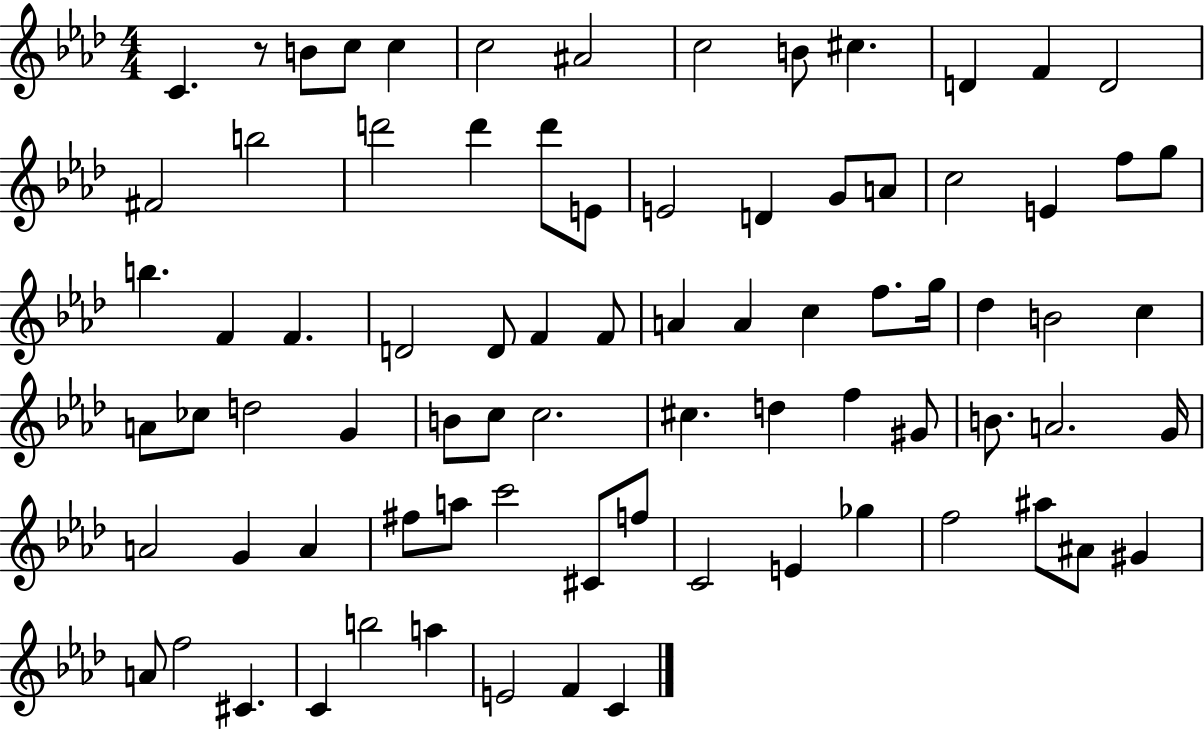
X:1
T:
M:4/4
L:1/8
K:Ab
C3 z =B c c2 | c4 ^A4 | c4 =B ^c3 | =D2 F2 =D4 |
^F4 =b4 | =d'4 =d'2 =d' =E | =E4 =D2 G =A | c4 =E2 f g |
=b3 F2 F3 | =D4 =D F2 F | =A2 =A2 c2 f3/2 g/2 | d2 =B4 c2 |
=A _c =d4 G2 | =B c c6 | ^c3 =d2 f2 ^G | =B3/2 =A6 G/2 |
=A4 G2 =A2 | ^f =a c'4 ^C =f | C4 =E2 _g2 | f4 ^a ^A ^G2 |
=A f4 ^C3 | C2 =b4 =a2 | =E4 F2 C2 |]